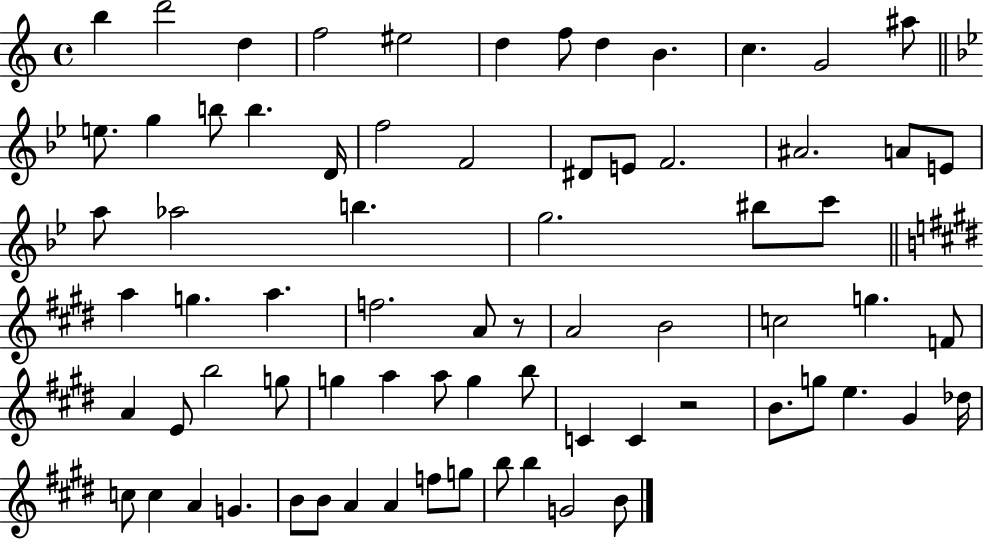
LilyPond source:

{
  \clef treble
  \time 4/4
  \defaultTimeSignature
  \key c \major
  b''4 d'''2 d''4 | f''2 eis''2 | d''4 f''8 d''4 b'4. | c''4. g'2 ais''8 | \break \bar "||" \break \key bes \major e''8. g''4 b''8 b''4. d'16 | f''2 f'2 | dis'8 e'8 f'2. | ais'2. a'8 e'8 | \break a''8 aes''2 b''4. | g''2. bis''8 c'''8 | \bar "||" \break \key e \major a''4 g''4. a''4. | f''2. a'8 r8 | a'2 b'2 | c''2 g''4. f'8 | \break a'4 e'8 b''2 g''8 | g''4 a''4 a''8 g''4 b''8 | c'4 c'4 r2 | b'8. g''8 e''4. gis'4 des''16 | \break c''8 c''4 a'4 g'4. | b'8 b'8 a'4 a'4 f''8 g''8 | b''8 b''4 g'2 b'8 | \bar "|."
}